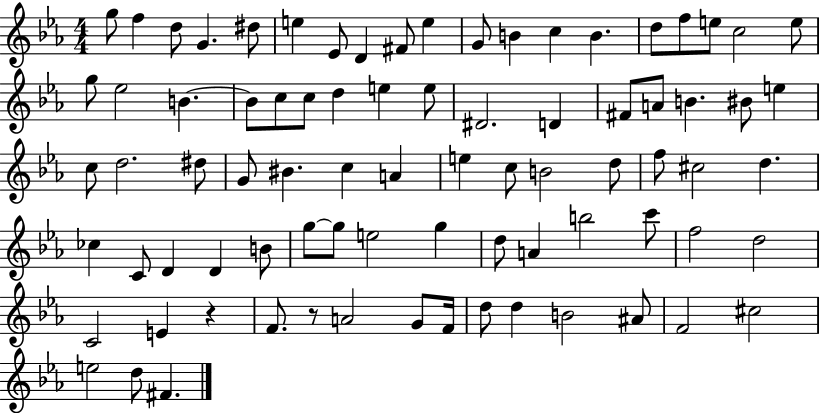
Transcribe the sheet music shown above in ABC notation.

X:1
T:
M:4/4
L:1/8
K:Eb
g f2 d G3 ^d | =e2 _E D2 ^F =e2 | G =B2 c2 =B3 | d f =e c4 =e |
g e4 =B3- | =B c c d2 =e2 =e | ^D6 =D2 | ^F =A =B3 ^B =e2 |
c d6 ^d | G ^B3 c2 =A2 | =e2 c =B4 d | f ^c4 d3 |
_c2 =C D2 D2 =B | g- g =e4 g2 | d =A2 =b4 c' | f4 d4 |
C4 =E2 z2 | F3/2 z =A4 G F/2 | d d2 =B4 ^A | F4 ^c4 |
=e4 d ^F3 |]